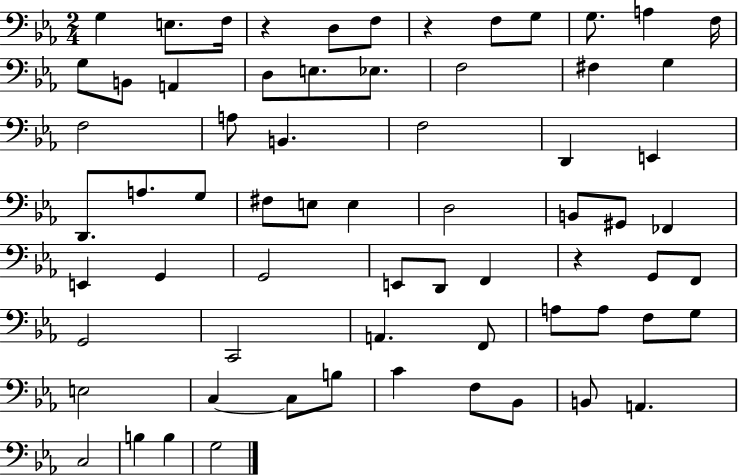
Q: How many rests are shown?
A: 3